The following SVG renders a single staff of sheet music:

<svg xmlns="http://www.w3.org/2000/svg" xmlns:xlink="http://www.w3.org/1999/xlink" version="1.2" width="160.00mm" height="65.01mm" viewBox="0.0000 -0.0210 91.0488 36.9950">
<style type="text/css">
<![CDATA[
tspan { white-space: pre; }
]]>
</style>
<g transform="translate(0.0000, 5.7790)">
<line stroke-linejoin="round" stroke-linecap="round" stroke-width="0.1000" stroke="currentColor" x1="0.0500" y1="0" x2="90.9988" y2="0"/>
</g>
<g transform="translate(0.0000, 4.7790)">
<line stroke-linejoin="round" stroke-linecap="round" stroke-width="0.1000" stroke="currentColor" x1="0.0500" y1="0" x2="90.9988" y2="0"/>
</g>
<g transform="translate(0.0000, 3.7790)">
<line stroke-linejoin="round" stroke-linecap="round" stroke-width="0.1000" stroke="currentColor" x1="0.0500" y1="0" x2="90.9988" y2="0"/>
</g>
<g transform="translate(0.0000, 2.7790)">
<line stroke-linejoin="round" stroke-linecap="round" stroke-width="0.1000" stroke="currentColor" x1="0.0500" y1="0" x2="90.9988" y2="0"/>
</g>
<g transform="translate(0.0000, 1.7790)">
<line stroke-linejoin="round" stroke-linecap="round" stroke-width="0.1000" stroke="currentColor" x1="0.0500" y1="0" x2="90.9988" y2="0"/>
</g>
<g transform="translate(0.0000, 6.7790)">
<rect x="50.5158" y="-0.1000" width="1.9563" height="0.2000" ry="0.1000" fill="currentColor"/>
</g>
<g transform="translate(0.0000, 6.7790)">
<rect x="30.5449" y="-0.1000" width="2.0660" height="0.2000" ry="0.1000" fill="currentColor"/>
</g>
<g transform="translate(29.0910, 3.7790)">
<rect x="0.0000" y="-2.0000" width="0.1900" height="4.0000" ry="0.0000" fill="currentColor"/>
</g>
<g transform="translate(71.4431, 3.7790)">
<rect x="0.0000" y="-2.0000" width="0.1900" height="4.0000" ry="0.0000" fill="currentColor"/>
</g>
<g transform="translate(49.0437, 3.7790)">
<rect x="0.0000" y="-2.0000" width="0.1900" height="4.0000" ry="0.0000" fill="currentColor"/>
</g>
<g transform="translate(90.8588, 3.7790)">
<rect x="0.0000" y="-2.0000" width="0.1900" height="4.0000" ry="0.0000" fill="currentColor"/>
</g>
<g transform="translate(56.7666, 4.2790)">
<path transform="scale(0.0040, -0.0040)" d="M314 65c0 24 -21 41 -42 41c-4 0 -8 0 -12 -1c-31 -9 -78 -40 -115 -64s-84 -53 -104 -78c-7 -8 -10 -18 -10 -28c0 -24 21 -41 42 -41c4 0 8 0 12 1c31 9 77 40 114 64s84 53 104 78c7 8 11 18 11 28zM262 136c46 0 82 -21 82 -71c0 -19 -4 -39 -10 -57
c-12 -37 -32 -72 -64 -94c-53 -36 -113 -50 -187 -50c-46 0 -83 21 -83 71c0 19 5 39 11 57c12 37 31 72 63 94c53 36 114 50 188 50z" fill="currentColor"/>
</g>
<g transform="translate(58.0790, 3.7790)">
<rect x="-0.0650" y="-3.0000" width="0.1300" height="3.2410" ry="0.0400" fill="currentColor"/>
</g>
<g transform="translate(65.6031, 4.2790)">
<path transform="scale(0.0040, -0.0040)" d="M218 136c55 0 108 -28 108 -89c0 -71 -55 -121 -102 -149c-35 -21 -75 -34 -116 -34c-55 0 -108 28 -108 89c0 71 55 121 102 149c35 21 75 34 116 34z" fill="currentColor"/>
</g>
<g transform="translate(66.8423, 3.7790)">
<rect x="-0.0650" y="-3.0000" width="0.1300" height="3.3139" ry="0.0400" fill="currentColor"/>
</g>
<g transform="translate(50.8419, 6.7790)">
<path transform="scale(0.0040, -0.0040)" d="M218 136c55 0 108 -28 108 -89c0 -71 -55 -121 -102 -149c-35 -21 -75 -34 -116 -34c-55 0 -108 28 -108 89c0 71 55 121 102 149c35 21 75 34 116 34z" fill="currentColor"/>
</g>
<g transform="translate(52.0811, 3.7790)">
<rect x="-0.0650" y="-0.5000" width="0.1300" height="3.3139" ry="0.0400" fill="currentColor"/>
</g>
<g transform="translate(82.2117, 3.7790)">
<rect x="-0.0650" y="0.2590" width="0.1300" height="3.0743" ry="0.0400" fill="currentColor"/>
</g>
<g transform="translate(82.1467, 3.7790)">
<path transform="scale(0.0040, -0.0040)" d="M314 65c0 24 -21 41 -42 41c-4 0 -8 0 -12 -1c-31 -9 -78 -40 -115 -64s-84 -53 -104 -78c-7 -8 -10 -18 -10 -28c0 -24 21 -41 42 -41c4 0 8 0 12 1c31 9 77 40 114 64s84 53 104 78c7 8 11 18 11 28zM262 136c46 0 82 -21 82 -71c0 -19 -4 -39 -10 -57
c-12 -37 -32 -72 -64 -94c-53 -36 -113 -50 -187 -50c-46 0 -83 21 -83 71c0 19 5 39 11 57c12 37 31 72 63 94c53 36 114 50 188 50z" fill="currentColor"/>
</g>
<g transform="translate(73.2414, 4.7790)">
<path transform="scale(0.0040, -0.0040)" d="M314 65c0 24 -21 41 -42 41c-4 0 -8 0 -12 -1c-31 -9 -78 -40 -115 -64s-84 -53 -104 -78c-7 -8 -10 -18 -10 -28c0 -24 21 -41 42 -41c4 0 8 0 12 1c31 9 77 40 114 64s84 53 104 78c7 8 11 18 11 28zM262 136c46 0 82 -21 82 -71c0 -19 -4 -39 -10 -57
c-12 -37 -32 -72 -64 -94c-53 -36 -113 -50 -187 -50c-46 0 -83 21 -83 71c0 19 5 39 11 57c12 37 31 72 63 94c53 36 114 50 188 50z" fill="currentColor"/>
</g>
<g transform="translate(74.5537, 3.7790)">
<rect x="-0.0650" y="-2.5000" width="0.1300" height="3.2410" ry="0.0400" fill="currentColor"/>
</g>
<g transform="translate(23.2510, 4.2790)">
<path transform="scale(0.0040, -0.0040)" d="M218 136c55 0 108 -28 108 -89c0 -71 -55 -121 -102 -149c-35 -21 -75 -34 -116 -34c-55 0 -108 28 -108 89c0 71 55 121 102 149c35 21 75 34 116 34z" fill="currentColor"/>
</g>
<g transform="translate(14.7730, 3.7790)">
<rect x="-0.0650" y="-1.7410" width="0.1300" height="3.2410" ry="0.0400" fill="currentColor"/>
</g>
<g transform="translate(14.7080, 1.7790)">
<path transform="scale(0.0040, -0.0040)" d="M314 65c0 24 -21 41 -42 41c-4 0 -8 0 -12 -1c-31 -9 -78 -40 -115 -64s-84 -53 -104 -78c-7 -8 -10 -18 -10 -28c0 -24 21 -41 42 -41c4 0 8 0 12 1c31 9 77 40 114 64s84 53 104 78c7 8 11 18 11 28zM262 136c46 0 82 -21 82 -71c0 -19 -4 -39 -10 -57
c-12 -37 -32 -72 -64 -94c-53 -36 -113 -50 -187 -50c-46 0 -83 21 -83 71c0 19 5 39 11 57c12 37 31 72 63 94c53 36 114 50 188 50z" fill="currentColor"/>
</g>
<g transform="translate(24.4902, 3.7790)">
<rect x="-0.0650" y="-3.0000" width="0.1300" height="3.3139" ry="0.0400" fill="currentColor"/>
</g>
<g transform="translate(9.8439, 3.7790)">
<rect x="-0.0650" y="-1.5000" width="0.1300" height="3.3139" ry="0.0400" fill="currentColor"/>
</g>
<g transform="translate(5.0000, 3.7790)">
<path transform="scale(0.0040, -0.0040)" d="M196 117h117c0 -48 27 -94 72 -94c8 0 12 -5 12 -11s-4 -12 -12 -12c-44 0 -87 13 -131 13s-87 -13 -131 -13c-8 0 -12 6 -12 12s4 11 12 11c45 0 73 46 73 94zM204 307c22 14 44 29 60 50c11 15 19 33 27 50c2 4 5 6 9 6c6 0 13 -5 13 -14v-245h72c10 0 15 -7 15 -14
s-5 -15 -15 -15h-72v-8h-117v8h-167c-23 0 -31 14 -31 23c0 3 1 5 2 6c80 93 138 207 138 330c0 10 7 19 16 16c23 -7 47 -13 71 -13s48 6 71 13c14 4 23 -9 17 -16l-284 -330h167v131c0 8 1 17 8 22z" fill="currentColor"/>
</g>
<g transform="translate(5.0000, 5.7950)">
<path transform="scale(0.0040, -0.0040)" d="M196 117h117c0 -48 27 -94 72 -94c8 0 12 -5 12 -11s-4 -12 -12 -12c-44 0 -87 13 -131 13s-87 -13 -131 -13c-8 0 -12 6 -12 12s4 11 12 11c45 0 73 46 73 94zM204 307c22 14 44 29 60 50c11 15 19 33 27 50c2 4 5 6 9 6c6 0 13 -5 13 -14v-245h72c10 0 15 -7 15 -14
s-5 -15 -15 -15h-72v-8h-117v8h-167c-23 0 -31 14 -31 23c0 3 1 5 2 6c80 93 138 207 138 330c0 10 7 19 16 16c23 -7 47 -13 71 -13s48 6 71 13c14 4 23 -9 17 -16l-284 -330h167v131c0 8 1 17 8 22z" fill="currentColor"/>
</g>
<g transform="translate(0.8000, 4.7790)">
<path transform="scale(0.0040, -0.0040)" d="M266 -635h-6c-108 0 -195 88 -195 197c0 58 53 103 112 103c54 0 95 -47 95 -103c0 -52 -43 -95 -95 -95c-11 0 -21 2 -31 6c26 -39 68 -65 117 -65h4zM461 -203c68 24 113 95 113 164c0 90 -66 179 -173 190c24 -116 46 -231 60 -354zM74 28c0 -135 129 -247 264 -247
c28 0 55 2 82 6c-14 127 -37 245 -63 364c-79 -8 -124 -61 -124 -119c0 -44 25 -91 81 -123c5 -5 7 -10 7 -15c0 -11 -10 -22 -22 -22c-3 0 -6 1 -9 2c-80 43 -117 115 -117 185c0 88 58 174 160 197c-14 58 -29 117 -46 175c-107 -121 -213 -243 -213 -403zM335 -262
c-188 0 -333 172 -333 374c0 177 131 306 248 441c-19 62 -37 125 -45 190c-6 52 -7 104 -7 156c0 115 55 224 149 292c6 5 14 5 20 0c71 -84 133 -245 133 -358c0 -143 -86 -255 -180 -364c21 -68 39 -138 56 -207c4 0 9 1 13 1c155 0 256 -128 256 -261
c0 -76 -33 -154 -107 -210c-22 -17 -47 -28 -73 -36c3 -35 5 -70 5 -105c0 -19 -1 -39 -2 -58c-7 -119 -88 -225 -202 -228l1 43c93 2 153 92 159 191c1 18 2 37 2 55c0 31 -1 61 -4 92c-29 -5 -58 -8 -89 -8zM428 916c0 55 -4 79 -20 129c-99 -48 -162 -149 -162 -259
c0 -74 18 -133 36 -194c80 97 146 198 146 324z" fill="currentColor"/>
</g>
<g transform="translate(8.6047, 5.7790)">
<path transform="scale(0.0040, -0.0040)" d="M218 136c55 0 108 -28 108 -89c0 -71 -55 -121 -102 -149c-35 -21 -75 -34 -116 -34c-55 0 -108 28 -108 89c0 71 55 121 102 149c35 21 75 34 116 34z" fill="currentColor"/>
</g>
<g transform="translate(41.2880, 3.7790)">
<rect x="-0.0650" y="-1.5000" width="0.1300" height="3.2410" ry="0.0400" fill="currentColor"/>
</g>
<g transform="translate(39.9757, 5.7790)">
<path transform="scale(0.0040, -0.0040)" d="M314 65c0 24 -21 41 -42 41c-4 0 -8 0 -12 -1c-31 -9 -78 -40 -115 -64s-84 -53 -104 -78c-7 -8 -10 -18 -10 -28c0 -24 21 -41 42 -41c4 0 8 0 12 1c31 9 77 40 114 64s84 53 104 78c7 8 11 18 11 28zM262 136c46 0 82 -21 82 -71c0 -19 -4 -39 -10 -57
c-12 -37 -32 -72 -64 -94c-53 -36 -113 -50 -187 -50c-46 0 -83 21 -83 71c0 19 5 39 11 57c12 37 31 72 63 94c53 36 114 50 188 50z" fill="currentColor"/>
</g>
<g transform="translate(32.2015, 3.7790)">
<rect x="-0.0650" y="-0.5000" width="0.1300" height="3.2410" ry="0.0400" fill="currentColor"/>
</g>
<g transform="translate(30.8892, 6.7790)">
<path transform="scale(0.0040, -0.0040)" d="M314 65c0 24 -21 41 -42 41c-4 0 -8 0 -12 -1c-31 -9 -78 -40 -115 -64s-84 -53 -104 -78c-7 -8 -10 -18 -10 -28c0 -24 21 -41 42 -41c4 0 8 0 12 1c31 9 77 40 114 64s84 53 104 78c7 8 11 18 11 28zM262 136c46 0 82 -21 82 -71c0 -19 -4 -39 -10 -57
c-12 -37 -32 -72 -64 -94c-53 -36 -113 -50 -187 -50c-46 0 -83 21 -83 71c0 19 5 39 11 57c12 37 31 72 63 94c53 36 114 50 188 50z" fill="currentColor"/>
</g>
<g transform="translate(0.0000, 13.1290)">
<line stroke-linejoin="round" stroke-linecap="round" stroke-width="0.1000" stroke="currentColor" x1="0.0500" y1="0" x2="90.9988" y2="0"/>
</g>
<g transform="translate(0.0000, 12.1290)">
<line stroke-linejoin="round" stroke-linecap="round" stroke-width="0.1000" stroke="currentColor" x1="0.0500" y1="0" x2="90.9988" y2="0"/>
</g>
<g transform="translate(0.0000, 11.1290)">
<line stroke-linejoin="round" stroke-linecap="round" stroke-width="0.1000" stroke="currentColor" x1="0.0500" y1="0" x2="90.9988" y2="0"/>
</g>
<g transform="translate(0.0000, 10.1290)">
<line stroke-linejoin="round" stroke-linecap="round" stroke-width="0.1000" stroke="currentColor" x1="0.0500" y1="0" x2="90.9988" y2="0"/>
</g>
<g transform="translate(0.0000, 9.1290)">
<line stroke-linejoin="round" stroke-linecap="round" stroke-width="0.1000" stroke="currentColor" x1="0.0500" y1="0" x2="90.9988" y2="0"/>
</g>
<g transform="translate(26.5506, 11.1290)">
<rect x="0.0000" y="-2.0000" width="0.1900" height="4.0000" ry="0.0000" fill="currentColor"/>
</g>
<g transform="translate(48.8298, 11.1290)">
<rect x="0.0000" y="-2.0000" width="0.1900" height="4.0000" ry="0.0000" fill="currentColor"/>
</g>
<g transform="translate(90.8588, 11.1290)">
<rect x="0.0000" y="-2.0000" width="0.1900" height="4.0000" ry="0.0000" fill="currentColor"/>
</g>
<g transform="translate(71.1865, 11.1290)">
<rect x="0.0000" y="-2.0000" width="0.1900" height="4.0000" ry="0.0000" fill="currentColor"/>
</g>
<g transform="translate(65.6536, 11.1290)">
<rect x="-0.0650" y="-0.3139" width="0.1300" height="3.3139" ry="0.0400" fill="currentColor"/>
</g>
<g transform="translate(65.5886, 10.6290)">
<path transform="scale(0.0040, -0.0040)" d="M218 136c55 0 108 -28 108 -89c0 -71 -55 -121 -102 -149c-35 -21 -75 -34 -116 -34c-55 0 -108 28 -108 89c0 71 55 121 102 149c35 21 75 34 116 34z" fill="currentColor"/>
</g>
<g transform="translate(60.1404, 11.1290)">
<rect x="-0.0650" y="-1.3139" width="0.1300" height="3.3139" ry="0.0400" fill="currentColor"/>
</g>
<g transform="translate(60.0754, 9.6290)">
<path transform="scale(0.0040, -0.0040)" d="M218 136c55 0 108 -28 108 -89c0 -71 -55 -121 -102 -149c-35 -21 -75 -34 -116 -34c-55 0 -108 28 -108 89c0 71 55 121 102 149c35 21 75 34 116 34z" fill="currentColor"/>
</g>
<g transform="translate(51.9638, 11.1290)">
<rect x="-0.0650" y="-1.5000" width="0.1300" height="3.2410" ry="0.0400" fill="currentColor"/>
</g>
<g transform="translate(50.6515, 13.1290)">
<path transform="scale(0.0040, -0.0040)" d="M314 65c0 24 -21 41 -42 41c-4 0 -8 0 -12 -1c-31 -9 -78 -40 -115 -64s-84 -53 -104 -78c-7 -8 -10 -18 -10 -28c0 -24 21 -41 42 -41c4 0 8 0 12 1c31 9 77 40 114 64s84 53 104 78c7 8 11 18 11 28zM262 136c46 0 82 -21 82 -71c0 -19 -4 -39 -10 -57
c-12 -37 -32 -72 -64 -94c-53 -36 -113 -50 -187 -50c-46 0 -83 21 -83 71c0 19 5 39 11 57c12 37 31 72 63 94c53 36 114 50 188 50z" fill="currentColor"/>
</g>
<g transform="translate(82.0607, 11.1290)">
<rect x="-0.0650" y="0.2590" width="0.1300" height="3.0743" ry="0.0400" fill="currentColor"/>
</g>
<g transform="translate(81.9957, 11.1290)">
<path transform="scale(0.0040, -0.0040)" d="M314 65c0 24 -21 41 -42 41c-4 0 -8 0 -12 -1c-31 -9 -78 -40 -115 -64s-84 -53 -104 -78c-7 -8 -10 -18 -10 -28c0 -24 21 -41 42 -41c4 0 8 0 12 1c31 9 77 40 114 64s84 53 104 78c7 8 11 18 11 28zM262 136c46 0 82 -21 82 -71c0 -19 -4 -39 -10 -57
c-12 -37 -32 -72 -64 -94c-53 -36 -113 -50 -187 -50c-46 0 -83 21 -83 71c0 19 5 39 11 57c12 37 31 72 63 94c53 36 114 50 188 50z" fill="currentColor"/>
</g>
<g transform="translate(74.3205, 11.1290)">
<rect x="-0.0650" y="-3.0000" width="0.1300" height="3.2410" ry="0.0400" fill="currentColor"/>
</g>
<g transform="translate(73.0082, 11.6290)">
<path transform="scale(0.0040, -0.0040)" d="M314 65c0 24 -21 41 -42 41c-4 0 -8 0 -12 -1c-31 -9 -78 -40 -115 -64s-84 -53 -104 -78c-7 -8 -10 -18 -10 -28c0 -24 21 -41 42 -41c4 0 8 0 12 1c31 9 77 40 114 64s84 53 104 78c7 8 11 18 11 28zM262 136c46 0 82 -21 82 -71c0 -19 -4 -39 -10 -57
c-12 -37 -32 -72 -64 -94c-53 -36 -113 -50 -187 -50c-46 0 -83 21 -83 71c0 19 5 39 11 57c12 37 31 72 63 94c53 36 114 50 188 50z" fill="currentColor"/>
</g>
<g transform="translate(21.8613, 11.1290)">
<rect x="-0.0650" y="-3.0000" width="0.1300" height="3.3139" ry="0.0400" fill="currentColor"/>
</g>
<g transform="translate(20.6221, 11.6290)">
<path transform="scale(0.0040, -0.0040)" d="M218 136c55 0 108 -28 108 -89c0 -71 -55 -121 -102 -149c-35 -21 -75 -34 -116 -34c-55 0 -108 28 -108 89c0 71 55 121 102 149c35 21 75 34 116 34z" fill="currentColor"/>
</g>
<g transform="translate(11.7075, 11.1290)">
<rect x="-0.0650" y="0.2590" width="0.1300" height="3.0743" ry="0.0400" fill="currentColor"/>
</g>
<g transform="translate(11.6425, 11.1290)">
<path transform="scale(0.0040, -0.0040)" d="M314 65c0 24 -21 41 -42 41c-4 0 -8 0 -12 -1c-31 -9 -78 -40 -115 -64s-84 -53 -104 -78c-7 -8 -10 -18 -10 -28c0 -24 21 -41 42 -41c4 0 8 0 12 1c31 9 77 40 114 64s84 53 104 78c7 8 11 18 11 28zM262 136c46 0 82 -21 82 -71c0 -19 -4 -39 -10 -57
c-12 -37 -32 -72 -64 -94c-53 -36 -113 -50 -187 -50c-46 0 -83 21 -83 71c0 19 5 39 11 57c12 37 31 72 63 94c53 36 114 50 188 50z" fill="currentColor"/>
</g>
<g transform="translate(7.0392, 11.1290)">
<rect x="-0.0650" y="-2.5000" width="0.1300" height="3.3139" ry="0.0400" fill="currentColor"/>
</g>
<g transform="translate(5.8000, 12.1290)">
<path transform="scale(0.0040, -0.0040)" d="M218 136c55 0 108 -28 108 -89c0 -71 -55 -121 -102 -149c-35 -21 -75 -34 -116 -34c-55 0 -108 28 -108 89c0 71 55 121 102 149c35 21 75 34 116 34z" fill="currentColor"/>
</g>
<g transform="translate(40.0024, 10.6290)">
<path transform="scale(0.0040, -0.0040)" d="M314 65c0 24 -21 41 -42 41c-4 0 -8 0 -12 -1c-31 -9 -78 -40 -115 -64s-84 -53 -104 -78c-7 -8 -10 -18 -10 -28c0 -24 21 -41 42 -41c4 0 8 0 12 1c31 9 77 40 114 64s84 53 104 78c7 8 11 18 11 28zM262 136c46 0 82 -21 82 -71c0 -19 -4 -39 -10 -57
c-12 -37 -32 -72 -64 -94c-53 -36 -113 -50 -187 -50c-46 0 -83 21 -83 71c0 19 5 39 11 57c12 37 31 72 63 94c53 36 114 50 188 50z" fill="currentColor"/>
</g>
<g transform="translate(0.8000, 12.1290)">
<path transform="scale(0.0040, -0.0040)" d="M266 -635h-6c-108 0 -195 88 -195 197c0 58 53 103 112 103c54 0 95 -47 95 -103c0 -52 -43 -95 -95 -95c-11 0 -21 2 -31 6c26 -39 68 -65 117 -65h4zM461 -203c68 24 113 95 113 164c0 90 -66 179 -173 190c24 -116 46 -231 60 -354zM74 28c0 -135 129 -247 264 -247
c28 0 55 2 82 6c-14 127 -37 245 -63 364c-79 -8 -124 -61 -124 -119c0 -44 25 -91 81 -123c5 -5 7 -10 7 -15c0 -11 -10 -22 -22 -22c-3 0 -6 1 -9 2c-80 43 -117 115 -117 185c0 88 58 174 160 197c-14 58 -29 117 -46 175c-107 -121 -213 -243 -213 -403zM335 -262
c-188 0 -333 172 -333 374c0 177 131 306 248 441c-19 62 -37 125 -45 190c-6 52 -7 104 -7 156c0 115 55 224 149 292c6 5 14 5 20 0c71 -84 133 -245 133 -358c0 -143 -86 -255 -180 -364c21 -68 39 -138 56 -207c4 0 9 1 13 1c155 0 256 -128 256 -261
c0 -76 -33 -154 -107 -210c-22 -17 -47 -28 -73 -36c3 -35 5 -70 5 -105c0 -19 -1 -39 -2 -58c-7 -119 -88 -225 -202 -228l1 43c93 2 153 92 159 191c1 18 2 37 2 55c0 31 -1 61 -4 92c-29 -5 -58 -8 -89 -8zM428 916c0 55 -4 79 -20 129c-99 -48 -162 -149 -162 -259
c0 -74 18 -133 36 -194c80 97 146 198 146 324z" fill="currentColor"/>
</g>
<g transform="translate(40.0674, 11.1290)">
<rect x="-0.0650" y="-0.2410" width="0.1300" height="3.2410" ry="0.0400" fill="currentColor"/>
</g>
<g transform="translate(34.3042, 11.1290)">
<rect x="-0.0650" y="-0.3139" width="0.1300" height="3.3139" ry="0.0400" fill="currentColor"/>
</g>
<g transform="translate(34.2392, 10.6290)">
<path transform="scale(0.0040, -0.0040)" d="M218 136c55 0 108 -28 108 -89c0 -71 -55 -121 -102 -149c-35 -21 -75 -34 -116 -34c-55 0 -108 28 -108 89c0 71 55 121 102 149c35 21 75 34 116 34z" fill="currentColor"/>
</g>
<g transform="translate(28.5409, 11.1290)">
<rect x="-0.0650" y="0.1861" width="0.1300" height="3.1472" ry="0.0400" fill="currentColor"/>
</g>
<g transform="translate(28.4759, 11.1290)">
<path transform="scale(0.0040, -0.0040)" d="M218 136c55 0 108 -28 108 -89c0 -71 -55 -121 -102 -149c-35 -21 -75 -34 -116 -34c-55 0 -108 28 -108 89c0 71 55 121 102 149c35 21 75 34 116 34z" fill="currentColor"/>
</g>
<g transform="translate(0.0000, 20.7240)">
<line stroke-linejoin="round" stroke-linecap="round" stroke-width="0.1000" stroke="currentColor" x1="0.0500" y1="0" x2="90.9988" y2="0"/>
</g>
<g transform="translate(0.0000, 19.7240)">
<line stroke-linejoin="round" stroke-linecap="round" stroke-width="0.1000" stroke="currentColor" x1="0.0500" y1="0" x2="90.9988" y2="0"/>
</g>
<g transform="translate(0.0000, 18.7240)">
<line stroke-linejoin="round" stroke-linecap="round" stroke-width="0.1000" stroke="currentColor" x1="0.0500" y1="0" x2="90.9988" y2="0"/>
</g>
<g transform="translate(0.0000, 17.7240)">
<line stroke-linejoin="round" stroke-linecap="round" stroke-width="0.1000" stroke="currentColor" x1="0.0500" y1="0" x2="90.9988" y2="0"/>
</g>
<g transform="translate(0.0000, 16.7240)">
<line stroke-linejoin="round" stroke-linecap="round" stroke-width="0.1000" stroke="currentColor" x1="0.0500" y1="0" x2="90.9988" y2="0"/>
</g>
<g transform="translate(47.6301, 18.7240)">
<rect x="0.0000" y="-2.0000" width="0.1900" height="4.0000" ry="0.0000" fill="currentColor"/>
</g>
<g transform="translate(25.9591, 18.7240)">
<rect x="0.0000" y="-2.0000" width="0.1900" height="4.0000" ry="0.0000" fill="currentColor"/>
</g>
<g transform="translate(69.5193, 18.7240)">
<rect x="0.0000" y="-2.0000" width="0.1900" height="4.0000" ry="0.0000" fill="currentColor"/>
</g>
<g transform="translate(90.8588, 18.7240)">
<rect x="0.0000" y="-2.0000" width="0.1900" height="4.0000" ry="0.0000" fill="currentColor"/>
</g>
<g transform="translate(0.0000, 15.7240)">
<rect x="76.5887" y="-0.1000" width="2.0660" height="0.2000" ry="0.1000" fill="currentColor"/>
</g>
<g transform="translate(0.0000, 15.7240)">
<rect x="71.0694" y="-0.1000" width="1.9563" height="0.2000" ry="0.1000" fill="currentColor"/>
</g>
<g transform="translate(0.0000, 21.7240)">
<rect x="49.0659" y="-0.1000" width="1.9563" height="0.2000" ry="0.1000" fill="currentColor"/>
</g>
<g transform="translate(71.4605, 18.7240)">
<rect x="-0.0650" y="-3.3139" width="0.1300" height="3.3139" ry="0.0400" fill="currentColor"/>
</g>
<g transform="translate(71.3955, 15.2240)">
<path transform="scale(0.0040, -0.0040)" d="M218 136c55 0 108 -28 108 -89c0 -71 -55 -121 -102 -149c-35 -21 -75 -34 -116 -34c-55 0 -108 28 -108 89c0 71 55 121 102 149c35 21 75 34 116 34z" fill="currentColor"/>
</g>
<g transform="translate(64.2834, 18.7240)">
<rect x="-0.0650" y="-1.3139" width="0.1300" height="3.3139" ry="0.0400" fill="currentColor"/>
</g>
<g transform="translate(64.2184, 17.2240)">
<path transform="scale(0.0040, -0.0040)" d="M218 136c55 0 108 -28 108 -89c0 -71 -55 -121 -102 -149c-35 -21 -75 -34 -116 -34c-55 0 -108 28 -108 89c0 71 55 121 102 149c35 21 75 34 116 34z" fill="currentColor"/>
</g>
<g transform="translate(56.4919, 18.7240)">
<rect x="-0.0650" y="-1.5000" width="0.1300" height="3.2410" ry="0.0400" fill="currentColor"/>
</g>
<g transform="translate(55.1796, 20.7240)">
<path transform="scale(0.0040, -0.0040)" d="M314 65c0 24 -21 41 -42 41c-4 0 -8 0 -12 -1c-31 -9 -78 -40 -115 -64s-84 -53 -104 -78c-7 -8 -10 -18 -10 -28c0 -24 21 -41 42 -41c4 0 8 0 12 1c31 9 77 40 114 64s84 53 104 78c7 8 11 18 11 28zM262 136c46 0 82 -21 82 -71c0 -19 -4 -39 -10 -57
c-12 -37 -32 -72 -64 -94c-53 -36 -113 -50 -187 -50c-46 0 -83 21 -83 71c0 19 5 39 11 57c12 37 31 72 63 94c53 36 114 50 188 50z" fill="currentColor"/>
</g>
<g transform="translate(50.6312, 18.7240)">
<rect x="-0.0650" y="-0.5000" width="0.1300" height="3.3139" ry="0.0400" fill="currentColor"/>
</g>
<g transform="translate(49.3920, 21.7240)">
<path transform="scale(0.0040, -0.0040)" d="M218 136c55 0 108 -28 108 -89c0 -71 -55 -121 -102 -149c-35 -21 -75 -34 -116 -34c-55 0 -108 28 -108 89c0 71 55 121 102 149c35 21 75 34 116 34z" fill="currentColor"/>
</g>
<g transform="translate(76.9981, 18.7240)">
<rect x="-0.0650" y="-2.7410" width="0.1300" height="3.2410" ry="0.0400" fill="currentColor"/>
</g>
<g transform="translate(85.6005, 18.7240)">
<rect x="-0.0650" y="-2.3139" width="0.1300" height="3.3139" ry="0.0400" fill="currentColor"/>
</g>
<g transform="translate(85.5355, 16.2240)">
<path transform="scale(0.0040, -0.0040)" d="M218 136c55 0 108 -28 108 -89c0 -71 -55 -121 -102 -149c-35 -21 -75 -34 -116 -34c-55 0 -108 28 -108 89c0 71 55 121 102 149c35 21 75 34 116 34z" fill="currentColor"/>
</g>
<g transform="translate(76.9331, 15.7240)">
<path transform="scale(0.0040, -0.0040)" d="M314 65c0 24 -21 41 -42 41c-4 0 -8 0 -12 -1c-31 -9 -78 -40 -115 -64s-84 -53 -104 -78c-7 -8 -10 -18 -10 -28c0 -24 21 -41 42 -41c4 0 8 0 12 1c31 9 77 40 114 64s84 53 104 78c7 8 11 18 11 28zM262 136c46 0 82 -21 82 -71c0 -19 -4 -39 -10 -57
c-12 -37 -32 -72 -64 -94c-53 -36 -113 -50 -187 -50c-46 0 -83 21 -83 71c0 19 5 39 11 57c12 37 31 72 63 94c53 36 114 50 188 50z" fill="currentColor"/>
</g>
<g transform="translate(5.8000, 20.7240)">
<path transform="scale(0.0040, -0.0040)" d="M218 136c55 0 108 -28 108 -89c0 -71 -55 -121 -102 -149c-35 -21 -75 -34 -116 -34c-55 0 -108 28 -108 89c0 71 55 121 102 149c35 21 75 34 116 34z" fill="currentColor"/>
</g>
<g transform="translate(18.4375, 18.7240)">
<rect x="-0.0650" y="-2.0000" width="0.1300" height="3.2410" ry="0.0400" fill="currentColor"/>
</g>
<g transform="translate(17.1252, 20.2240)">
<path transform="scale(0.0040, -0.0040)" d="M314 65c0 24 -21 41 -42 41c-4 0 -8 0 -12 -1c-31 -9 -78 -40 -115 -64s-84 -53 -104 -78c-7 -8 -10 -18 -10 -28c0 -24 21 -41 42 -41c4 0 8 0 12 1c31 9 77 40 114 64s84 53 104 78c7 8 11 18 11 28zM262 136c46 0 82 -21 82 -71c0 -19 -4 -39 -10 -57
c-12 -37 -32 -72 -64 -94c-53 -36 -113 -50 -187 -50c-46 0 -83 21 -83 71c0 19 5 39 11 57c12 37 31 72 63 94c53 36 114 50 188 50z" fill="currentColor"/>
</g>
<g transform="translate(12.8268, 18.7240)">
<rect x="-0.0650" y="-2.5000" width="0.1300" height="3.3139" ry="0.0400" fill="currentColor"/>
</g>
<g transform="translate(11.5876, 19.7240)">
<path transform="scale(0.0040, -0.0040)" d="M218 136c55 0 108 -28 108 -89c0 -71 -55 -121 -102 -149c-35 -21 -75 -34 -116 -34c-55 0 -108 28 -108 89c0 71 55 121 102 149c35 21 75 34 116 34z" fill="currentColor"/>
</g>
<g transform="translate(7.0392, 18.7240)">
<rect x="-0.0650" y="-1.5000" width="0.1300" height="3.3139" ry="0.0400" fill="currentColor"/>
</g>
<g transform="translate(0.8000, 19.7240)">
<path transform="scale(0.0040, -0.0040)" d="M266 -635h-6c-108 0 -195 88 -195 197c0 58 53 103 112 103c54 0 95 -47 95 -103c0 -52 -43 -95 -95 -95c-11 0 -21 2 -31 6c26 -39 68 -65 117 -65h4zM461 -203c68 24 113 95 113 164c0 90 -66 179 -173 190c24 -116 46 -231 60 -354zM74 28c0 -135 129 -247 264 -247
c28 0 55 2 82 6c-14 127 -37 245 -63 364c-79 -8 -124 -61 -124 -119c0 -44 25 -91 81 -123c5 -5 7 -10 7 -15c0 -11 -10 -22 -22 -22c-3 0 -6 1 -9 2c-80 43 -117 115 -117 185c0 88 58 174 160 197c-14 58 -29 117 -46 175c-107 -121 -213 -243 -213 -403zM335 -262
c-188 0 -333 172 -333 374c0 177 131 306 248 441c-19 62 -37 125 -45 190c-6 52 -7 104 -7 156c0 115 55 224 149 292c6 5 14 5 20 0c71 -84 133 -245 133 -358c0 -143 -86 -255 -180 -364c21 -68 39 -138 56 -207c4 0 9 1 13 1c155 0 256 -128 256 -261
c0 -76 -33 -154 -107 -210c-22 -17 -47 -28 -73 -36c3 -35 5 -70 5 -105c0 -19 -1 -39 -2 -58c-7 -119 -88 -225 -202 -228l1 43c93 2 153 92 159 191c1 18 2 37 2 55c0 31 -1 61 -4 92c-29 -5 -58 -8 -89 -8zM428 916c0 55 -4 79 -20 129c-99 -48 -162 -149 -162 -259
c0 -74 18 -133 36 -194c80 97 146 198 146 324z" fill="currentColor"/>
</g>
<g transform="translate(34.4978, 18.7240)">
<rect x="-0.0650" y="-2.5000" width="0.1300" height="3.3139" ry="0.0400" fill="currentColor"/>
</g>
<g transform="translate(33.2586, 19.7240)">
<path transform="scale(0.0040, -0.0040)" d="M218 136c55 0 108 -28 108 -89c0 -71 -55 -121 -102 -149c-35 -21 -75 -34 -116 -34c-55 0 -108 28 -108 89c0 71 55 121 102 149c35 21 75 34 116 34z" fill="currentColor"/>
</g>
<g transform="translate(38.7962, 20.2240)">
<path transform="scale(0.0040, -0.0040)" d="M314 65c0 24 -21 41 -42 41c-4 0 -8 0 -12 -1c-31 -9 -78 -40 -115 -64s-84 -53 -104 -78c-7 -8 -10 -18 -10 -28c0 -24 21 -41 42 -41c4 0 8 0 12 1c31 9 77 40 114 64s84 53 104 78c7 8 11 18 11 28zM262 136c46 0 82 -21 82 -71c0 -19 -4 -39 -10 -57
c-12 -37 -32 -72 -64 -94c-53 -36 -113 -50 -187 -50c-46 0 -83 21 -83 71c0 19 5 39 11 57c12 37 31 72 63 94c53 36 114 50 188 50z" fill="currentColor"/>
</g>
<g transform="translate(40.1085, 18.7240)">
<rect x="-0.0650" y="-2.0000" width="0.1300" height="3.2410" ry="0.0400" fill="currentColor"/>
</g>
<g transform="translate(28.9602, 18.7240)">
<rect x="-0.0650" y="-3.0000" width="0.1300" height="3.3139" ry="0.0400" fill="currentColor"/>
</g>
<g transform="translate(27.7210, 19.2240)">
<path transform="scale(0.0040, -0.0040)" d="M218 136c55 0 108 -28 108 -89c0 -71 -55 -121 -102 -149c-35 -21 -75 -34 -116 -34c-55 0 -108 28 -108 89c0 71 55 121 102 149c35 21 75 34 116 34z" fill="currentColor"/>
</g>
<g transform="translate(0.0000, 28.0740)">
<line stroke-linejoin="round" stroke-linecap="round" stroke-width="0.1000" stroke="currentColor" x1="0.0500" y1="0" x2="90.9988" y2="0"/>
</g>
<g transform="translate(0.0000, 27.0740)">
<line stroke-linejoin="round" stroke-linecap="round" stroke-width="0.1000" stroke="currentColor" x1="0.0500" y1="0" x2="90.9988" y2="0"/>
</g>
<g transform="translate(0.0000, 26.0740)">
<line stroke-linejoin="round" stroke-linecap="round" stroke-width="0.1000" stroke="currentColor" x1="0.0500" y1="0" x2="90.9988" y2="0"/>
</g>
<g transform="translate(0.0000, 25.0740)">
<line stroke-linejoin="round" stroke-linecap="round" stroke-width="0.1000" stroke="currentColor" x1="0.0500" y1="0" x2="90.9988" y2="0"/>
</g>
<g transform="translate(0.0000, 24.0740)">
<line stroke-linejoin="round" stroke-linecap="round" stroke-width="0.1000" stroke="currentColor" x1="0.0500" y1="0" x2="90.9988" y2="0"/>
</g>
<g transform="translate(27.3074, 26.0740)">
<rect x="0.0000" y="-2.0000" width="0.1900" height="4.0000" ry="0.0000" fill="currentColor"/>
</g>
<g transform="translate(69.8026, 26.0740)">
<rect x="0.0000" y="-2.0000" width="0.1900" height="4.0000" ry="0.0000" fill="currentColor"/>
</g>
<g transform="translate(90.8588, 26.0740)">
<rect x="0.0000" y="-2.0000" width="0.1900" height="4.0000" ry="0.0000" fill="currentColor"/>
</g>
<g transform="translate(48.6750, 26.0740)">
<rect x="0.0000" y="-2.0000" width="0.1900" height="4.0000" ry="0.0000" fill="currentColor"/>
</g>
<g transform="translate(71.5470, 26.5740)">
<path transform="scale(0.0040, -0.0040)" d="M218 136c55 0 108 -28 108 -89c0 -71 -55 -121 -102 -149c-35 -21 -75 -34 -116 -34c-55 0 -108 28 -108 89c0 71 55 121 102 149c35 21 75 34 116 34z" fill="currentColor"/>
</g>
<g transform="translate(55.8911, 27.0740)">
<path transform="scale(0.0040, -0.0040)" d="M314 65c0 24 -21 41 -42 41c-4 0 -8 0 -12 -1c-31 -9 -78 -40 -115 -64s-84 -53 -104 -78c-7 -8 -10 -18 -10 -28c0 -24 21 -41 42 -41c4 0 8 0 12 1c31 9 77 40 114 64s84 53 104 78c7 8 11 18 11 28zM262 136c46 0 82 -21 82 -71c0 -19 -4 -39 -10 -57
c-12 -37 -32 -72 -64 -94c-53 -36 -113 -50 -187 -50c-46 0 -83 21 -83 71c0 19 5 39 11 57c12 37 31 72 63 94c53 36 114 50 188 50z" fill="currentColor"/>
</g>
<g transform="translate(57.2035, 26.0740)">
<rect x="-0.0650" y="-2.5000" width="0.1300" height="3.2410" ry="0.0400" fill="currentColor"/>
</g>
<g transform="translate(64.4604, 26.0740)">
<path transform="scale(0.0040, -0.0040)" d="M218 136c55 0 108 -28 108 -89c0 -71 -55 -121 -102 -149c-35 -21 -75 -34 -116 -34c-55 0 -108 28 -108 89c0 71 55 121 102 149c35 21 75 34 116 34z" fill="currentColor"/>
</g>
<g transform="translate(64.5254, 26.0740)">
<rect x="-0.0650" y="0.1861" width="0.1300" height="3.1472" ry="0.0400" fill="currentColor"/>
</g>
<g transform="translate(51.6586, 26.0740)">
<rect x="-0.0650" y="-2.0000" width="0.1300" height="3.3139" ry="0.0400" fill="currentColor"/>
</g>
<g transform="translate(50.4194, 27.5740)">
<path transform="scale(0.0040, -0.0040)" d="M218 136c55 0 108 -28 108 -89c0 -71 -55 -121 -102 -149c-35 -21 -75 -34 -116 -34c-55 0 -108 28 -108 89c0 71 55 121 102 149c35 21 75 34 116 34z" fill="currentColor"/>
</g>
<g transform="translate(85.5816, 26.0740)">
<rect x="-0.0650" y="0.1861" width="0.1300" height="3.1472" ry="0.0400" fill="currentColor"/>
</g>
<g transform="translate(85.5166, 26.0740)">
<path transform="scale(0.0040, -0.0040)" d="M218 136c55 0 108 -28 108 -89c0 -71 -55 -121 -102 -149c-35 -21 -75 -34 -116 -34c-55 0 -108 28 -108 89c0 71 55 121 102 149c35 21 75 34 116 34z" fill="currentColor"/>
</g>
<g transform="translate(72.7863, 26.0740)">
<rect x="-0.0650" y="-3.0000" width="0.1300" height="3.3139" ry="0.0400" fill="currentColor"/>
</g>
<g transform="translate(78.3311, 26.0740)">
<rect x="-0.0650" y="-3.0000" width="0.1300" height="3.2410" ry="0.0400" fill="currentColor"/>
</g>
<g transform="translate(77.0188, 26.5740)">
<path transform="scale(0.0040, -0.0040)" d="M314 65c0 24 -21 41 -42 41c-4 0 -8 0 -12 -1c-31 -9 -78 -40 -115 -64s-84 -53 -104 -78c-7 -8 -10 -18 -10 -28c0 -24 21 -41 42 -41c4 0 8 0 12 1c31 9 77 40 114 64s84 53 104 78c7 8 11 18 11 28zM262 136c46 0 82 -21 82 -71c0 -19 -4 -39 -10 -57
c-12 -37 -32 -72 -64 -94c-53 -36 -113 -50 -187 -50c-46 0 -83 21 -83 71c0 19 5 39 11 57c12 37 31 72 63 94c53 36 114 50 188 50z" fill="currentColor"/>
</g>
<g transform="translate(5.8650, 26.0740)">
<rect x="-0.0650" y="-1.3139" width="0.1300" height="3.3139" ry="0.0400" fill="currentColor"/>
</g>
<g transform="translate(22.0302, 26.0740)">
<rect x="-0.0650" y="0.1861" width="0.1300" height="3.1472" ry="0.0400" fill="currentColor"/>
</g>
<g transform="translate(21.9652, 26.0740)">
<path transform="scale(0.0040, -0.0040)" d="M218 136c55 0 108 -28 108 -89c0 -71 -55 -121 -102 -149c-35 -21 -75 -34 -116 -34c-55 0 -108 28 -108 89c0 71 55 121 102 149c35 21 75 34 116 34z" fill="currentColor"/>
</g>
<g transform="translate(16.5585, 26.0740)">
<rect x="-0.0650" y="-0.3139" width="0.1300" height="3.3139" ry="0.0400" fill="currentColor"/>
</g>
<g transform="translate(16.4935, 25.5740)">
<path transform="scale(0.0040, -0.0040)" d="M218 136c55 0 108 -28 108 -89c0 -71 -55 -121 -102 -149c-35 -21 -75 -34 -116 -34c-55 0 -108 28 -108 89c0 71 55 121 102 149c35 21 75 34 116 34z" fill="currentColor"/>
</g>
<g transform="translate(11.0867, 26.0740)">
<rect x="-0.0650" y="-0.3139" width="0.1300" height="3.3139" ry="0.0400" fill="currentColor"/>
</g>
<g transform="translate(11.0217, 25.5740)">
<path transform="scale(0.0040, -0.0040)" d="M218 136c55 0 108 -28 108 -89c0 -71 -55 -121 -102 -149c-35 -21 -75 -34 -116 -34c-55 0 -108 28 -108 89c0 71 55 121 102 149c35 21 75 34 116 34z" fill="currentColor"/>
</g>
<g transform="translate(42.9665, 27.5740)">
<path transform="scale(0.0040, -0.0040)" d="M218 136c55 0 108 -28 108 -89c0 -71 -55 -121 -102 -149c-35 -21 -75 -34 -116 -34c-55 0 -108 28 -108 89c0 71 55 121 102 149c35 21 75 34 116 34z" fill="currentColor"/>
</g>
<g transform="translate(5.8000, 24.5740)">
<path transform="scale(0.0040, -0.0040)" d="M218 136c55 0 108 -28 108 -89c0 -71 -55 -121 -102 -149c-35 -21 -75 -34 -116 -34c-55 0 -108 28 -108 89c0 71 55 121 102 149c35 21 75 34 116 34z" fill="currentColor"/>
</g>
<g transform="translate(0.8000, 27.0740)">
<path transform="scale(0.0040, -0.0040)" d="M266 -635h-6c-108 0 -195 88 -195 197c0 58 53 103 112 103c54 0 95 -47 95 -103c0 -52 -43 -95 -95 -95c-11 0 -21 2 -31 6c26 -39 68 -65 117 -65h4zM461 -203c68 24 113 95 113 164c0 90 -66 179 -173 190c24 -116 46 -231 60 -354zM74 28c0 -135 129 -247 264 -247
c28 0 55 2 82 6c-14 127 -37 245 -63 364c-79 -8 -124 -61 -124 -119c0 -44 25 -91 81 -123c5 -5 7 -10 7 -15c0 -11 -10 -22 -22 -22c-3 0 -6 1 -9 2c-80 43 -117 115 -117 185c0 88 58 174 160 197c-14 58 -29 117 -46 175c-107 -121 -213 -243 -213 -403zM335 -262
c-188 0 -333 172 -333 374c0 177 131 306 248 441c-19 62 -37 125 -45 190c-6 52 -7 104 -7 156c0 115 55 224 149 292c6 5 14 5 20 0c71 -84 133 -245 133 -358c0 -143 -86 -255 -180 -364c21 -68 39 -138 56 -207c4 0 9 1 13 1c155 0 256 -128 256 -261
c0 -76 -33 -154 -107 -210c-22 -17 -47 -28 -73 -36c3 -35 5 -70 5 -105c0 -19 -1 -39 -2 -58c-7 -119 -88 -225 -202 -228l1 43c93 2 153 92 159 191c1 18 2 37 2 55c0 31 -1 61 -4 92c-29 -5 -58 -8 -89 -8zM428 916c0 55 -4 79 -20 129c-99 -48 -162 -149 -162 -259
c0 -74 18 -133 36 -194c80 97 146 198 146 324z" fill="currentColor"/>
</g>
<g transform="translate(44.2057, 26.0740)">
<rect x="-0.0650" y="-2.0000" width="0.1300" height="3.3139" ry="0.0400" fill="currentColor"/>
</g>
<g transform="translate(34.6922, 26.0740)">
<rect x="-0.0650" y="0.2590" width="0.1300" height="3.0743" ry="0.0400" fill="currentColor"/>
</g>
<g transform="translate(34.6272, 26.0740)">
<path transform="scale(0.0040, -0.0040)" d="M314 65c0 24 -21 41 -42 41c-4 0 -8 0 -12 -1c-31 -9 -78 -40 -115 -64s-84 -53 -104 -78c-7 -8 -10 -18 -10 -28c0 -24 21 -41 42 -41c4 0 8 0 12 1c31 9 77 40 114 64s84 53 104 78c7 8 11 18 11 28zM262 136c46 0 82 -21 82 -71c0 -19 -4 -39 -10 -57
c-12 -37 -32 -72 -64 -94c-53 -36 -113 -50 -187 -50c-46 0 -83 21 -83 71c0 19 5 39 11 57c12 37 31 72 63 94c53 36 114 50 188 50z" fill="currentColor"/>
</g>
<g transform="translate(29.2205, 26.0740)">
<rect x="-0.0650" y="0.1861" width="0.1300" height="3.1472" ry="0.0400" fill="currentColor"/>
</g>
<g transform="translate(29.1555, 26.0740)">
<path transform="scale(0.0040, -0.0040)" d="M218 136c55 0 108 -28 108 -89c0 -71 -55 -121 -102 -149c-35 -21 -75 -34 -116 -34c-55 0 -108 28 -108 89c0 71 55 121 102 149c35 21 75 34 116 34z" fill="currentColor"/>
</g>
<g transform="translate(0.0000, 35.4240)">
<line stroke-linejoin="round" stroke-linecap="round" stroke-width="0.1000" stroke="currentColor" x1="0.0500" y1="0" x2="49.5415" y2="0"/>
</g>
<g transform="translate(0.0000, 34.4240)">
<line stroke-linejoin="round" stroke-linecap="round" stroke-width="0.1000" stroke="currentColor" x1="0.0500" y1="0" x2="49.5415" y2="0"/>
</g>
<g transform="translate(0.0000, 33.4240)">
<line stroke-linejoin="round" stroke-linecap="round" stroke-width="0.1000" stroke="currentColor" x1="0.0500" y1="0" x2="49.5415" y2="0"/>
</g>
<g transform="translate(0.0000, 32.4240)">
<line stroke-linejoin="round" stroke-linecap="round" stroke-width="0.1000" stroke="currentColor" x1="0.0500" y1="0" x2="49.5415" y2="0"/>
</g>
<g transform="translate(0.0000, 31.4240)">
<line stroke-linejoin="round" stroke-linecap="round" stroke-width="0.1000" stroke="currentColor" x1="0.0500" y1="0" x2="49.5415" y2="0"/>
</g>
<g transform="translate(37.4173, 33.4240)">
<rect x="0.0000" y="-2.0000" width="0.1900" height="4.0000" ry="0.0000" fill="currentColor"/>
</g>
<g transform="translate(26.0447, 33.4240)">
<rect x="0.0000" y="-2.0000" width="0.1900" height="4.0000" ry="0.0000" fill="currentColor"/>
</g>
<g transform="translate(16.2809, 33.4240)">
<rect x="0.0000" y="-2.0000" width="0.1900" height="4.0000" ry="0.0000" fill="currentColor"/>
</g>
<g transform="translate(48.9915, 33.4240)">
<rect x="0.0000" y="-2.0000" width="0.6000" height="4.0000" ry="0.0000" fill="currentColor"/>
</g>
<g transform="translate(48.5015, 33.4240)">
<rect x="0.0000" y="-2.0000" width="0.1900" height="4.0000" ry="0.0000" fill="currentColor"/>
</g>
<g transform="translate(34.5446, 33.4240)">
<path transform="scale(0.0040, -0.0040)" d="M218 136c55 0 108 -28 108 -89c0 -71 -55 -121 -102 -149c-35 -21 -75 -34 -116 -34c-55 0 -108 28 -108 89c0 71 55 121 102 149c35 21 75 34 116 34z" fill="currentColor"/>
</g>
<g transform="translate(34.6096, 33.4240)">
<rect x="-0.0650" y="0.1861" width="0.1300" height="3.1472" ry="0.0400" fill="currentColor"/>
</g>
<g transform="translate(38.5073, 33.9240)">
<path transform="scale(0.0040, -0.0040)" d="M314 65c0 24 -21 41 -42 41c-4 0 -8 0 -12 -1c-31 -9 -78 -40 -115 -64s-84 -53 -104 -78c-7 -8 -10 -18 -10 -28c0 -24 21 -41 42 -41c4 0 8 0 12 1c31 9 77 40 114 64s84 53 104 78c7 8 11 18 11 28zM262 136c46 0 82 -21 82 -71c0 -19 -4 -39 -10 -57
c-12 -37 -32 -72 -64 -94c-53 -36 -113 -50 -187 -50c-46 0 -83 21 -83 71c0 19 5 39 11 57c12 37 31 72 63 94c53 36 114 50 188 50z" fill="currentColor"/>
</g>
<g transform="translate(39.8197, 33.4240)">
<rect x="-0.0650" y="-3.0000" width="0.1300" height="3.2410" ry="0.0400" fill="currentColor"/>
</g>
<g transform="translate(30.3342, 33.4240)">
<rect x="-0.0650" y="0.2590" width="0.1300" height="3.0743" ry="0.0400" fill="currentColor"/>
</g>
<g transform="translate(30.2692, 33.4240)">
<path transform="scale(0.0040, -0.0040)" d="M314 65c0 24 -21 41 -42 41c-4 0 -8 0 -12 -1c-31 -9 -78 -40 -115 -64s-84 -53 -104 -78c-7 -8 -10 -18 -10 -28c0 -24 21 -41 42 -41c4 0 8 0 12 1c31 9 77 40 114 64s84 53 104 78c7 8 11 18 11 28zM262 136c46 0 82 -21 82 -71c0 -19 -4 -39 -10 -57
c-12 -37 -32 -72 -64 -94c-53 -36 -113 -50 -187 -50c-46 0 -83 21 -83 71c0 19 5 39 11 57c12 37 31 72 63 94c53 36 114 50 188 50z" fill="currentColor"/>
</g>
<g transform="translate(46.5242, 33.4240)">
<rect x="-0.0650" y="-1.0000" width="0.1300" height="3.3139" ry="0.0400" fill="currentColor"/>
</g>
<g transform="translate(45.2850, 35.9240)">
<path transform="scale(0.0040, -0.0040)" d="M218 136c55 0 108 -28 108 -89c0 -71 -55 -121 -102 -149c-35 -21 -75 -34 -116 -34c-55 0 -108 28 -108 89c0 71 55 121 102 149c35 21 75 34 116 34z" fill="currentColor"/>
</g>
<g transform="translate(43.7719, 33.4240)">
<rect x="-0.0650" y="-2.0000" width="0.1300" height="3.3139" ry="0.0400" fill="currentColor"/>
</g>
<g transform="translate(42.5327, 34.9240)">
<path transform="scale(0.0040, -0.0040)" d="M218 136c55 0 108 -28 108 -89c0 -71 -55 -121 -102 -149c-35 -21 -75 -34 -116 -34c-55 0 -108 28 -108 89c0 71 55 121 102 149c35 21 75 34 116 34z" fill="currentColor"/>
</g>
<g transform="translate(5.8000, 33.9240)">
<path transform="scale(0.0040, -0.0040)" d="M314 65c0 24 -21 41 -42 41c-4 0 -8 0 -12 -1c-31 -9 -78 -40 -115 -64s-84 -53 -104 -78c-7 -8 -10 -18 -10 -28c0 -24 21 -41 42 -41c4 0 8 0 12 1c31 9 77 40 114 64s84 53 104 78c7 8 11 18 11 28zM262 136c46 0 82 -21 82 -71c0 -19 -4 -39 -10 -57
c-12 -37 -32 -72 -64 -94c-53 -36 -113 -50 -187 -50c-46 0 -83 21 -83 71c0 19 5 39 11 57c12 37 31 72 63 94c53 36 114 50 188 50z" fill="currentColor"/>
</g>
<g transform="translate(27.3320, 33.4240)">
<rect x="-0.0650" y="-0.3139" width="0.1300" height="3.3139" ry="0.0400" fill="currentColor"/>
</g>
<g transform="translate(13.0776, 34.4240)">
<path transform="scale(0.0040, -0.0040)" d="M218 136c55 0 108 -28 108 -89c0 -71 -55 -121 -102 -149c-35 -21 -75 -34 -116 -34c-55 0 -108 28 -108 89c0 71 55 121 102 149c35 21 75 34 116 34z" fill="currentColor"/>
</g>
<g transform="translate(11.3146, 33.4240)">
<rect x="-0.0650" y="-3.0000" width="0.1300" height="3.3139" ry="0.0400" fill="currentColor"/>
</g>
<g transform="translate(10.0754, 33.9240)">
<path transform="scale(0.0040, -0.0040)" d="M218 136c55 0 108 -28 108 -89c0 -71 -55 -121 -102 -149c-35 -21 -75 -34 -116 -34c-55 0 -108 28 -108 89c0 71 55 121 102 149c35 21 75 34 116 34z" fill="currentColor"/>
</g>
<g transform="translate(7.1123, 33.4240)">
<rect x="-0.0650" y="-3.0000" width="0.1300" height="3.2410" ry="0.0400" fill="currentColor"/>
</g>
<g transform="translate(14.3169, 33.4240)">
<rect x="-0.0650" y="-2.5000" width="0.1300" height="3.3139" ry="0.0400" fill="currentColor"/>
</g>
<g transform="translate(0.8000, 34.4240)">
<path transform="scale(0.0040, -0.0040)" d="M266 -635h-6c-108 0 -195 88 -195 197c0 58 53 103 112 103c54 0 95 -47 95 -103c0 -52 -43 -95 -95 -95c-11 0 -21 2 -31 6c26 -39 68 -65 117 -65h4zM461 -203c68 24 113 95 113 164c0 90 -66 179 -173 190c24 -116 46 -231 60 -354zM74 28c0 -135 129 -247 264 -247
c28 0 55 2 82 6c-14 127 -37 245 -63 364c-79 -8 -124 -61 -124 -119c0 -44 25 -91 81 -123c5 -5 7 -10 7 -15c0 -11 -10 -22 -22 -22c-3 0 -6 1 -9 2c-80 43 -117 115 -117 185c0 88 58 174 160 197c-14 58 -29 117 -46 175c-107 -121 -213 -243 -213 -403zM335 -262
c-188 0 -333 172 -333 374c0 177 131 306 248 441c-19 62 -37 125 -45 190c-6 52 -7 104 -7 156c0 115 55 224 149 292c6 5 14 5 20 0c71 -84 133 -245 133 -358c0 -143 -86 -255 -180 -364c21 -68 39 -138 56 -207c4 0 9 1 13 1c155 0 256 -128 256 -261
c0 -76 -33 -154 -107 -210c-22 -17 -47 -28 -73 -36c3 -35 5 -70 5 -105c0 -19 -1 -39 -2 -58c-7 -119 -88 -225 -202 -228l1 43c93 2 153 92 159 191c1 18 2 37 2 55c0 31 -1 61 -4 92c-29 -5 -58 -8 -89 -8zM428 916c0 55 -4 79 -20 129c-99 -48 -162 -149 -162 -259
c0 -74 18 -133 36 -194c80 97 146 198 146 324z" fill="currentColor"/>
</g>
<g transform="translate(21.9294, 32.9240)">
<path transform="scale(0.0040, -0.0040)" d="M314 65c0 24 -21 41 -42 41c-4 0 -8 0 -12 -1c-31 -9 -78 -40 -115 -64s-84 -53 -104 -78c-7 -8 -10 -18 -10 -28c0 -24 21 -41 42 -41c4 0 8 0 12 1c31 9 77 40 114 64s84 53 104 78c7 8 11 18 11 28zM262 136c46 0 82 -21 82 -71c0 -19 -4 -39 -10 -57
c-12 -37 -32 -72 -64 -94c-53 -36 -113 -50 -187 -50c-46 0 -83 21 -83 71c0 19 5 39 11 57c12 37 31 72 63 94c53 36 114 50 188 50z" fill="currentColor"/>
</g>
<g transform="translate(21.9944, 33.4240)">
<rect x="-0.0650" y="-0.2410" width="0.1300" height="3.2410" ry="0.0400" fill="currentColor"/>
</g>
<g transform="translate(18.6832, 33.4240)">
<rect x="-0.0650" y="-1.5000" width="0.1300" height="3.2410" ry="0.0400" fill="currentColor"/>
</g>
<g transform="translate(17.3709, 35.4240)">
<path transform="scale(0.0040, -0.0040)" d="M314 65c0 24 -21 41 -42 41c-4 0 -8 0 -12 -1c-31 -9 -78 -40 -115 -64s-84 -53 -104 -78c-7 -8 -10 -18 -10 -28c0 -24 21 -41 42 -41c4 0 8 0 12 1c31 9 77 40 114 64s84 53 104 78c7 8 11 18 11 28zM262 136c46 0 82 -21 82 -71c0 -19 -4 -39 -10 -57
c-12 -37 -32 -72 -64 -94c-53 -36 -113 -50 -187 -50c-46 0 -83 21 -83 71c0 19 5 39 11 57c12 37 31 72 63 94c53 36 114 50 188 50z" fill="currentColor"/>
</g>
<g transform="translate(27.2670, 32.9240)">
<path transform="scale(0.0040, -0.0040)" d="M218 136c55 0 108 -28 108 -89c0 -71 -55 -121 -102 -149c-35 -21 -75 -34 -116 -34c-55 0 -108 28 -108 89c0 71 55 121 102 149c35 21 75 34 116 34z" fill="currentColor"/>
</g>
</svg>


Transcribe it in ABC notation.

X:1
T:
M:4/4
L:1/8
K:C
E2 f4 A2 | C4 E4 | C2 A4 A2 | G4 B4 |
G2 B4 A2 | B2 c2 c4 | E4 e2 c2 | A4 B4 |
E2 G2 F4 | A2 G2 F4 | C2 E4 e2 | b2 a4 g2 |
e2 c2 c2 B2 | B2 B4 F2 | F2 G4 B2 | A2 A4 B2 |
A4 A2 G2 | E4 c4 | c2 B4 B2 | A4 F2 D2 |]